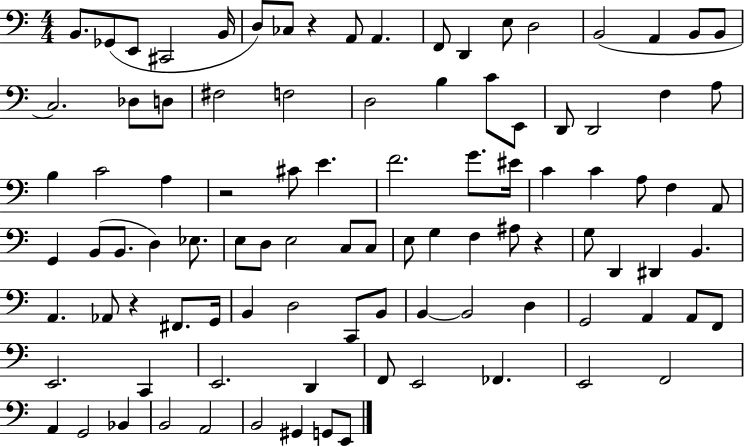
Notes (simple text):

B2/e. Gb2/e E2/e C#2/h B2/s D3/e Cb3/e R/q A2/e A2/q. F2/e D2/q E3/e D3/h B2/h A2/q B2/e B2/e C3/h. Db3/e D3/e F#3/h F3/h D3/h B3/q C4/e E2/e D2/e D2/h F3/q A3/e B3/q C4/h A3/q R/h C#4/e E4/q. F4/h. G4/e. E#4/s C4/q C4/q A3/e F3/q A2/e G2/q B2/e B2/e. D3/q Eb3/e. E3/e D3/e E3/h C3/e C3/e E3/e G3/q F3/q A#3/e R/q G3/e D2/q D#2/q B2/q. A2/q. Ab2/e R/q F#2/e. G2/s B2/q D3/h C2/e B2/e B2/q B2/h D3/q G2/h A2/q A2/e F2/e E2/h. C2/q E2/h. D2/q F2/e E2/h Fb2/q. E2/h F2/h A2/q G2/h Bb2/q B2/h A2/h B2/h G#2/q G2/e E2/e